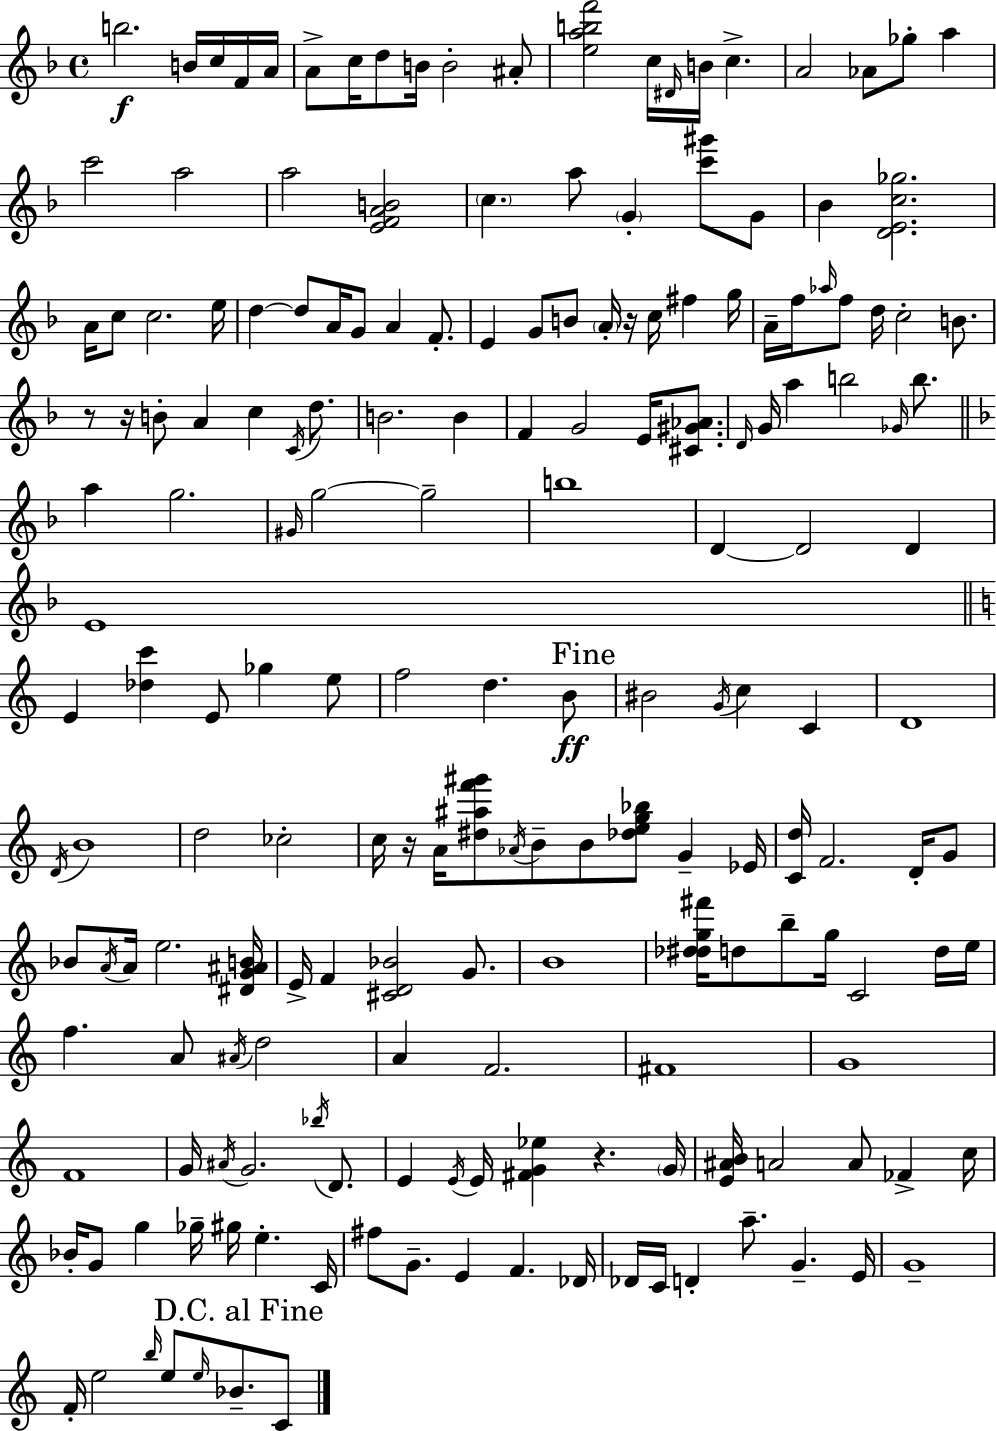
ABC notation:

X:1
T:
M:C
L:1/8
K:F
!f!=b6 =B/2 c/2 F/2 A/2 | !accent!A c/2 d =B/2 .=B4 .^A | [ea=bf']4 c/2 {^D/2} =B/2 !accent!c3 | A4 _A ._g =a2 |
c'4 a4 | a4 [EFA=B]4 | c3 a .G2 [c'^g'] =G | B2 [DEc_g]6 |
A/2 c c6 e/2 | d2- d A/2 G A2 .F3/2 | E2 G =B .A/2 z/2 c/2 ^f2 g/2 | !tenuto!A/2 f/2 {_a/2} f d/2 .c4 =B3/2 |
z z/2 .=B A2 c2 {/C/2} d3/2 | =B6 =B2 | F2 G4 E/2 [^C^G_A]3/2 | {D/2} G/2 a2 =b4 {_G/2} =b3/2 ||
K:F
a2 g6 | {^G/2} =g4- !tenuto!=g4 | =b8 | D2- D4 D2 |
E8 ||
K:C
E2 [_dc']2 E _g2 e | f4 d3 !ff!B "^Fine"| ^B4 {/G/2} c2 C2 | D8 |
{/D/2} B8 | d4 ._c4 | c/2 z/2 A/2 [^d^af'^g'] {/_A/2} !tenuto!B B [_de=g_b] !tenuto!=G2 _E/2 | [Cd]/2 F6 .D/2 G |
_B {/A/2} A/2 e6 [^DG^A=B]/2 | !accent!E/2 F2 [^CD_B]4 G3/2 | B8 | [_d^dg^f']/2 =d !tenuto!b g/2 C4 =d/2 e/2 |
f3 A {/^A/2} d4 | A2 F6 | ^F8 | G8 |
F8 | G/2 {/^A/2} G6 {/_b/2} D3/2 | E2 {/E/2} E/2 [^FG_e]2 z3 G/2 | [E^AB]/2 =A4 =A !accent!_F2 c/2 |
._B/2 G g2 !tenuto!_g/2 ^g/2 .e3 C/2 | ^f !tenuto!G3/2 E2 =F3 _D/2 | _D/2 C/2 .=D2 !tenuto!a3/2 !tenuto!G3 E/2 | !tenuto!G8 |
.F/2 e4 {b/2} e {e/2} !tenuto!_B3/2 C "^D.C. al Fine"|]